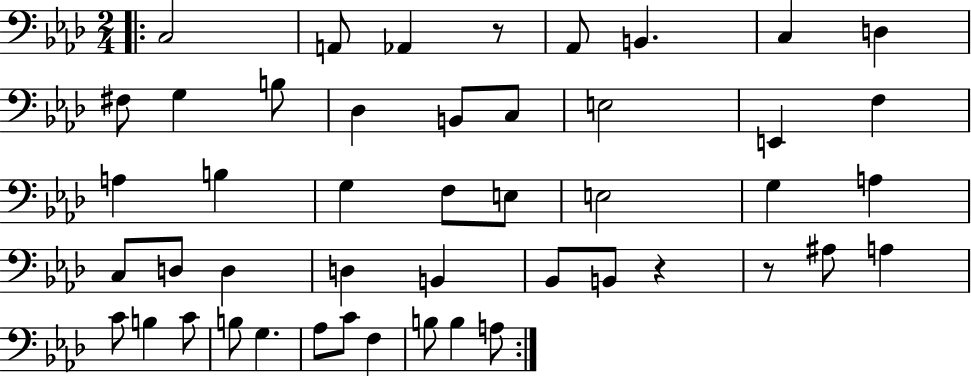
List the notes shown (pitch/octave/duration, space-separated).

C3/h A2/e Ab2/q R/e Ab2/e B2/q. C3/q D3/q F#3/e G3/q B3/e Db3/q B2/e C3/e E3/h E2/q F3/q A3/q B3/q G3/q F3/e E3/e E3/h G3/q A3/q C3/e D3/e D3/q D3/q B2/q Bb2/e B2/e R/q R/e A#3/e A3/q C4/e B3/q C4/e B3/e G3/q. Ab3/e C4/e F3/q B3/e B3/q A3/e